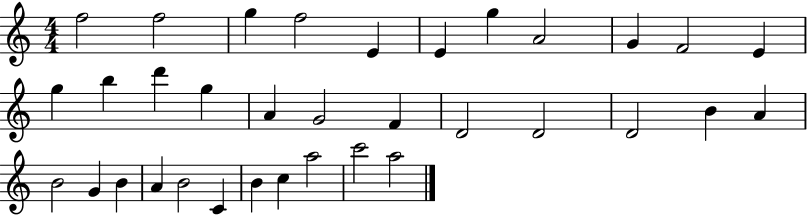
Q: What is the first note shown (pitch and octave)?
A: F5